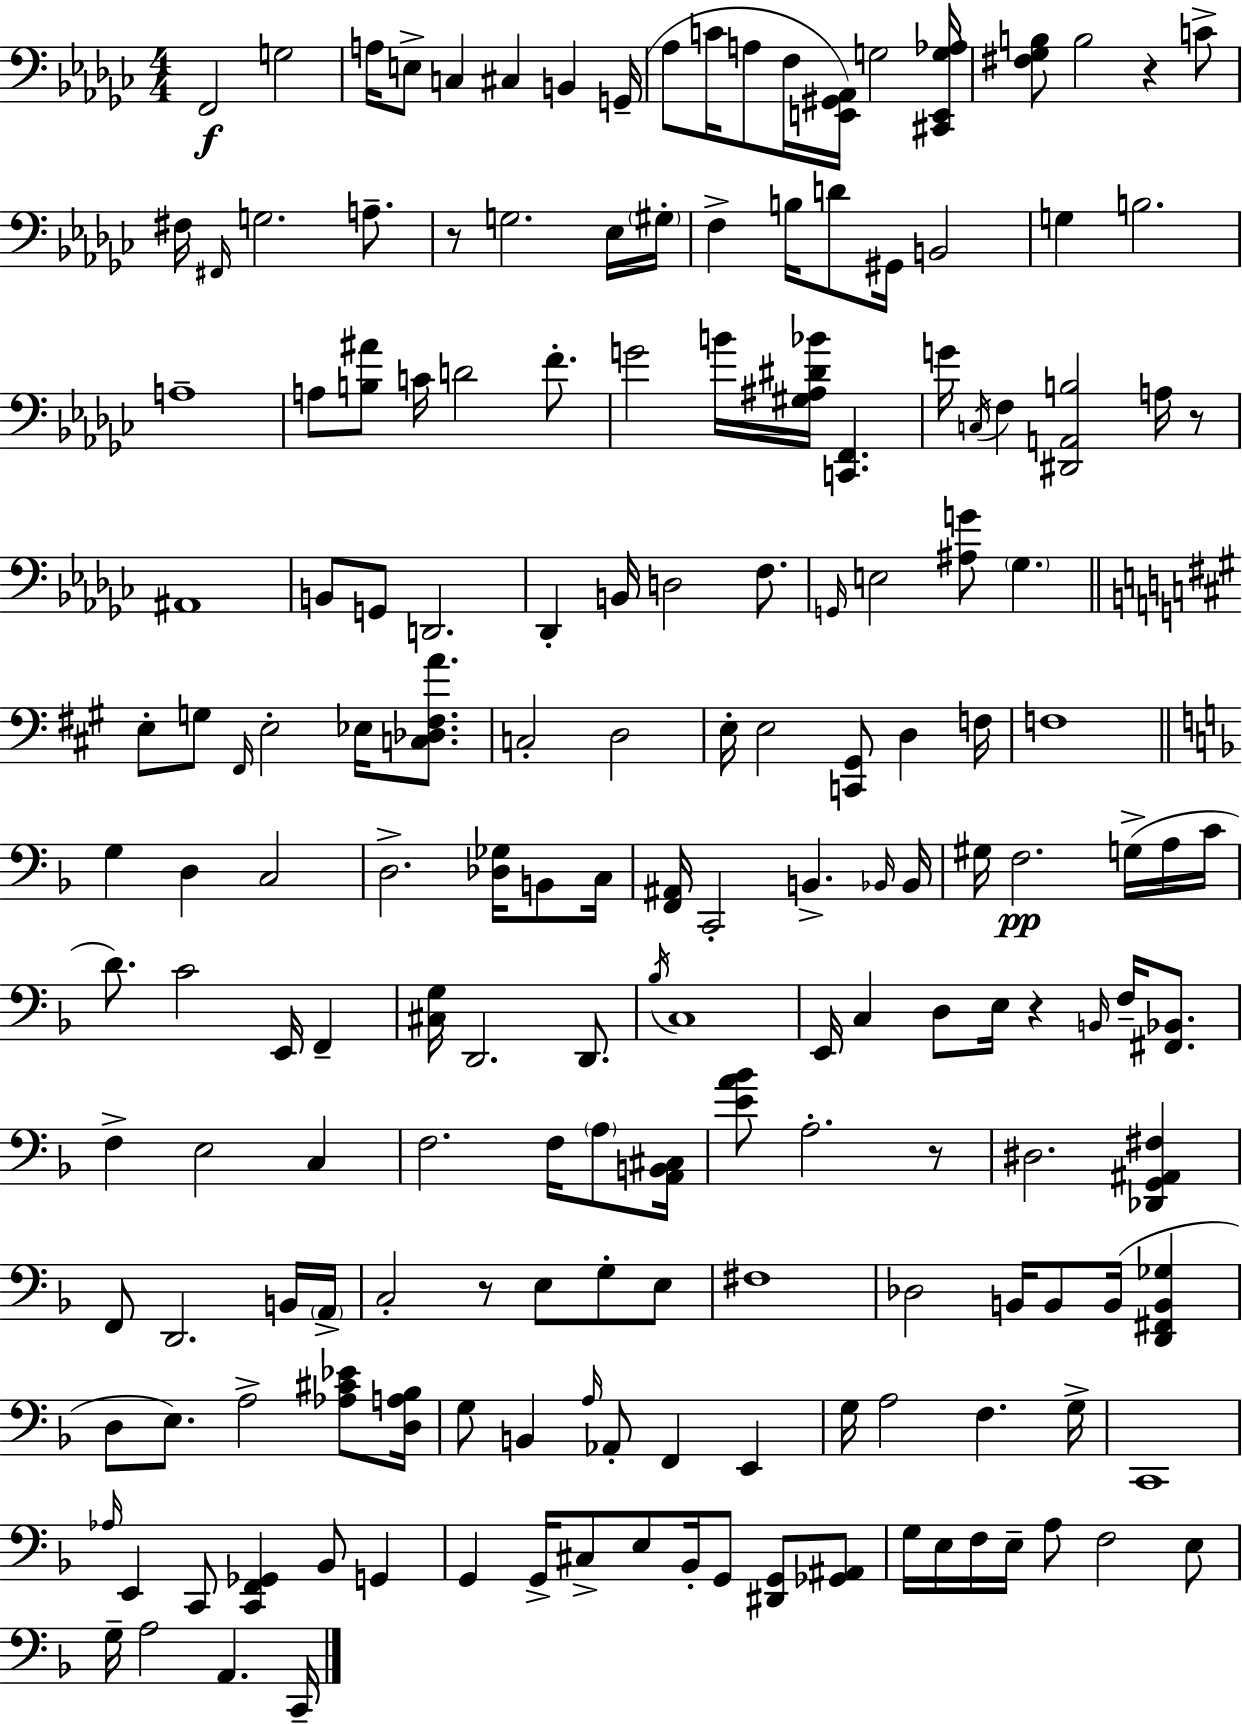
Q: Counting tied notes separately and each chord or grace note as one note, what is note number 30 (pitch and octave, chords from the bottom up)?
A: B2